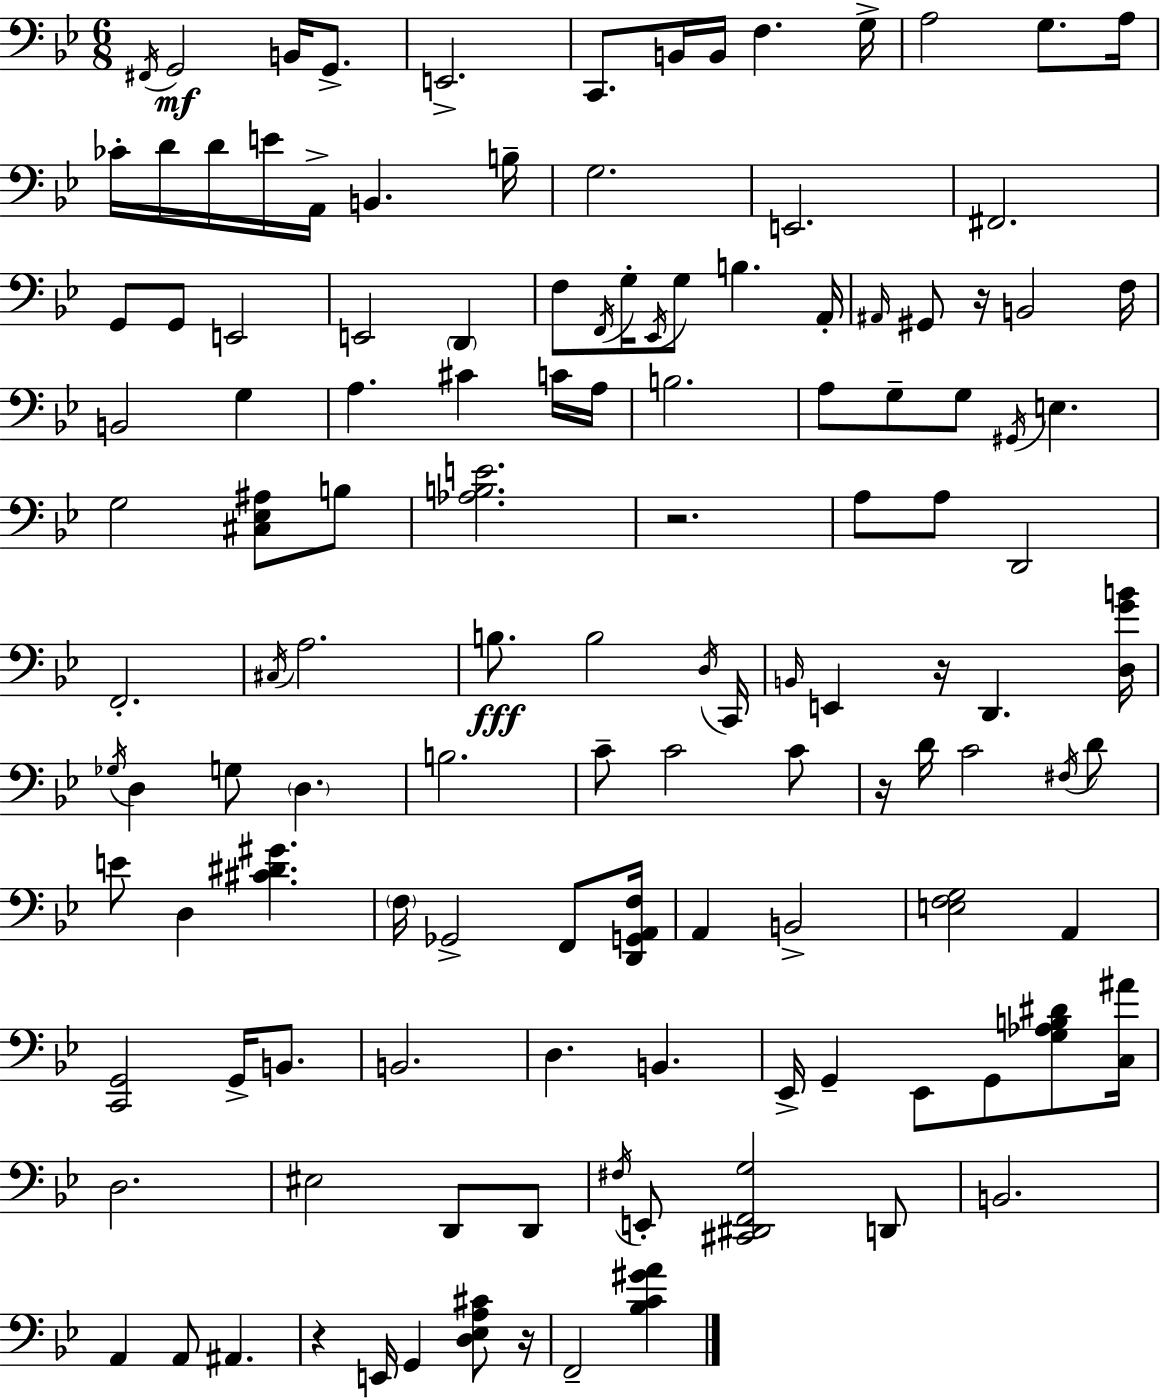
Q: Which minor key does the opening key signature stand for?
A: G minor